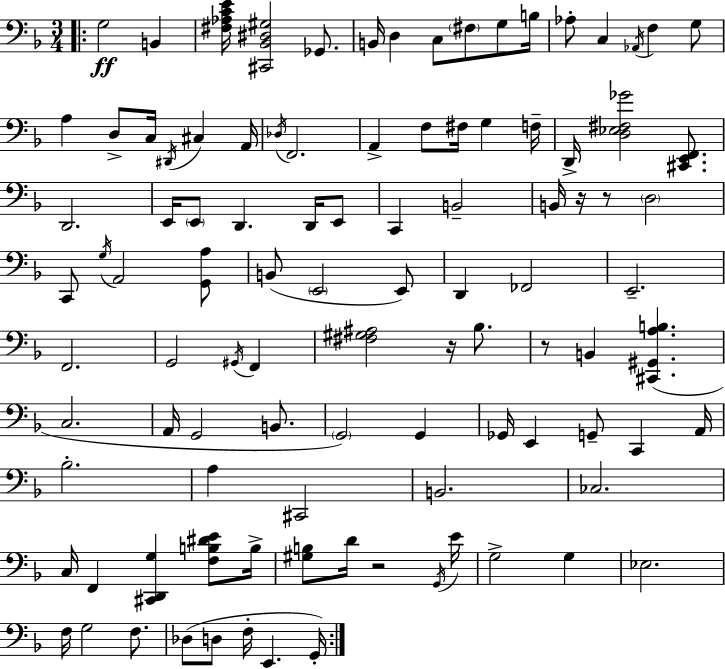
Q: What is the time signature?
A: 3/4